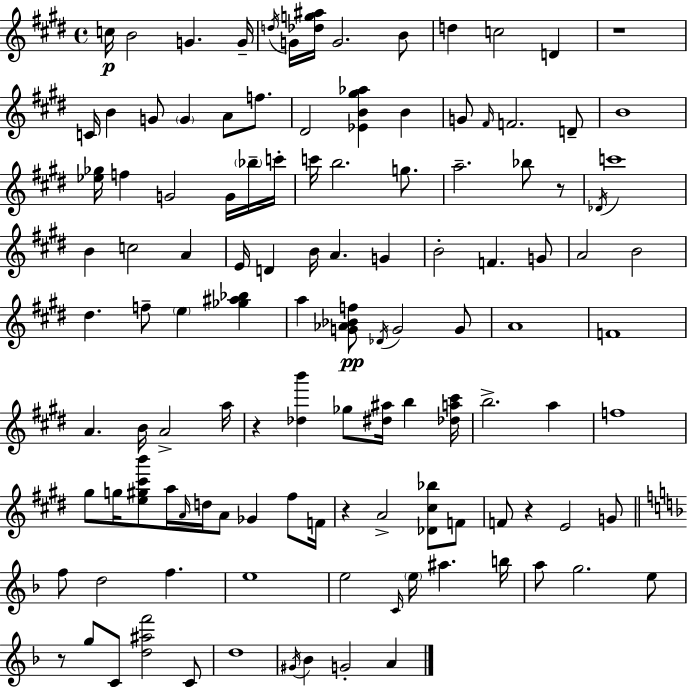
X:1
T:
M:C
L:1/8
K:E
!p!=c/2 B4 =G3 !tenuto!=G/2 | {/=d/2} =G/2 [_d=g^a]/2 =G6 B | =d2 =c4 =D2 | z8 |
=C/2 B2 =G =G2 A =f3/2 | D4 [_EBg_a]2 B2 | =G {F/2} =F6 !tenuto!=D | B8 |
[_e_g]/2 =f2 =G4 =G/2 !tenuto!_b/2 .=c'/2 | =c'/2 b6 =g3/2 | !tenuto!a6 _b z | {/_D/2} =c'8 |
B2 =c4 A2 | E/2 =D2 B/2 A3 =G2 | .B4 =F3 =G | A4 B4 |
d3 !tenuto!=f e2 [_g^a_b]2 | a2 !pp![=G_A_B=f] {/_D/2} =G4 =G | A8 | =F8 |
A3 B/2 !accent!A4 a/2 | z2 [_db']2 _g [^d^a]/2 b2 [_d=ac']/2 | !accent!b6 a2 | =f8 |
g =g/2 [e^gc'b'] a/2 {A/2} =d/2 A _G2 f =F/2 | z2 !accent!A4 [_Dc_b] =F | =F z2 E4 =G ||
K:Dm
f d4 f3 | e8 | e4 {C/2} e/2 ^a3 =b/2 | a g6 e |
z g C [d^af']4 C | d8 | {/^G/2} B2 .=G4 A2 |]